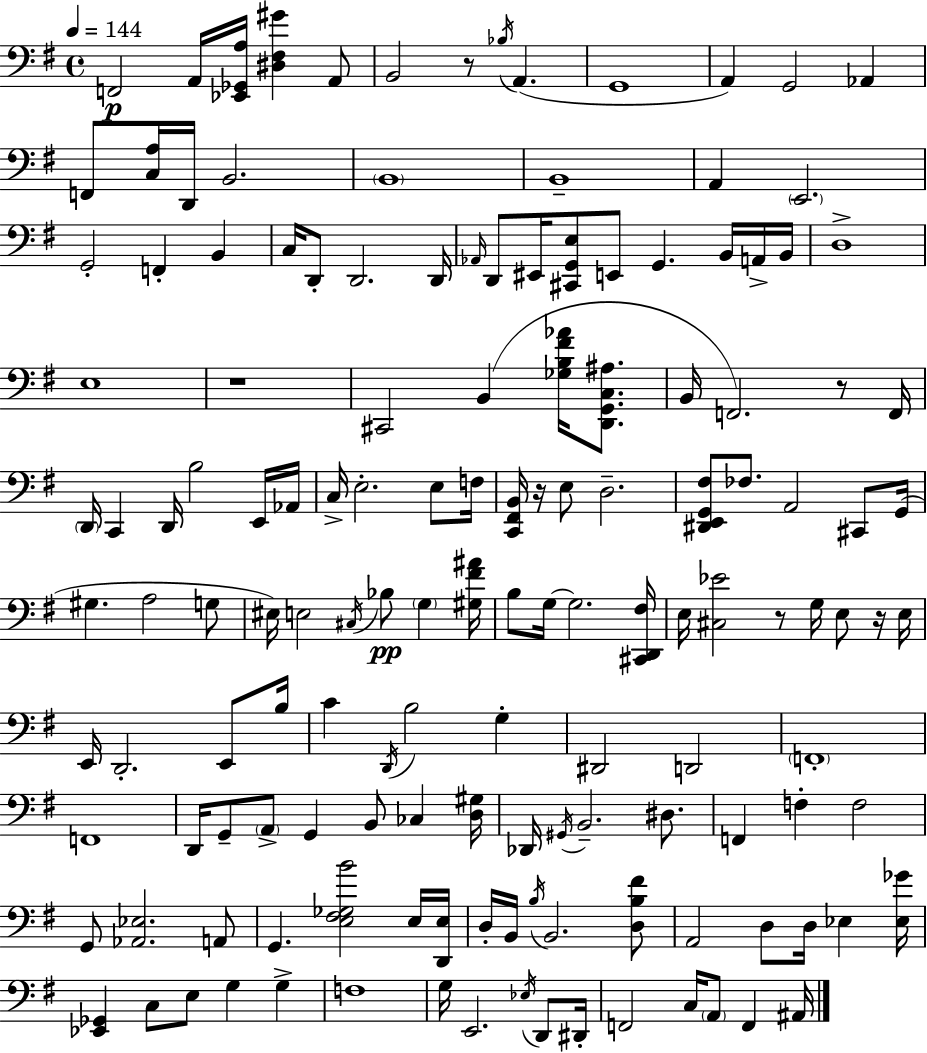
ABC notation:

X:1
T:
M:C
L:1/8
Q:1/4=144
K:Em clef=bass
!p!=F,,4 A,,/2 [_E,,_G,,A,]/2 [^D,^F,^G]2 A,, | B,,4 z {/_B,/2} (A,,3 | G,,8 | A,,2) G,,4 _A,,2 |
=F,, [C,A,]/2 D,,/2 B,,6 | B,,8 | !tenuto!B,,8 | A,,2 E,,6 |
.G,,4 .=F,,2 B,,2 | C,/2 .D,, D,,6 D,,/2 | {_A,,/2} D,, ^E,,/2 [^C,,G,,=E,] =E,, G,,3 B,,/2 !accent!=A,,/2 B,,/2 | !accent!D,8 |
E,8 | z8 | ^C,,4 (B,,2 [_G,B,F_A]/2 [D,,=G,,=C,^A,]3/2 | B,,/2 =F,,6) z =F,,/2 |
D,,/2 C,,2 D,,/2 B,4 E,,/2 _A,,/2 | !accent!C,/2 .E,6 E, =F,/2 | [C,,F,,B,,]/2 z/2 E, !tenuto!D,6 | [^D,,E,,G,,F,] _F,3/2 A,,4 ^C,, (G,,/2 |
^G,3 A,4 =G, | ^E,/2) =E,4 {/^C,/2} !pp!_B, G,2 [^G,F^A]/2 | B, G,/2- G,6 [^C,,D,,F,]/2 | E,/2 [^C,_E]4 z G,/2 =E, z/2 =E,/2 |
E,,/2 .D,,6 E,, B,/2 | C2 {/D,,/2} B,4 .G,2 | ^D,,4 =D,,4 | .=F,,8 |
=F,,8 | D,,/2 !tenuto!G,, !accent!A,, G,,2 B,, _C,2 [D,^G,]/2 | _D,,/2 {/^G,,/2} !tenuto!B,,6 ^D,3/2 | =F,,2 .=F,2 =F,4 |
G,, [_A,,_E,]6 =A,, | G,,3 [E,F,_G,B]4 E,/2 [D,,E,]/2 | .D,/2 B,,/2 {/B,/2} B,,6 [D,B,F] | A,,4 D, D,/2 _E,2 [_E,_G]/2 |
[_E,,_G,,]2 C, =E, =G,2 !accent!=G,2 | =F,8 | G,/2 E,,6 {/_E,/2} D,, .^D,,/2 | =F,,4 C,/2 A,, =F,,2 ^A,,/2 |]